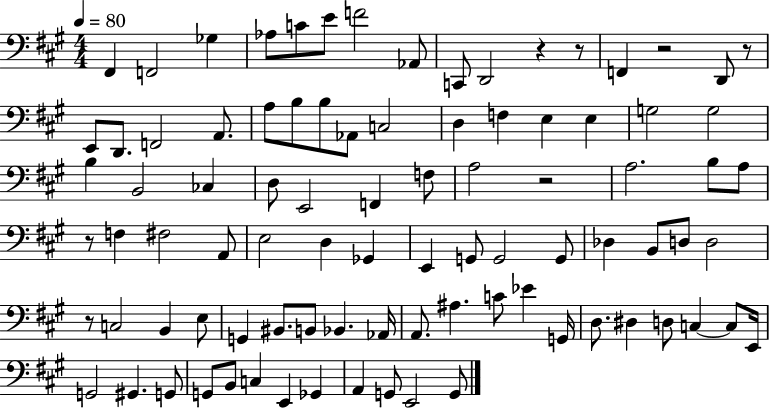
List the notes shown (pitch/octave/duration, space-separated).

F#2/q F2/h Gb3/q Ab3/e C4/e E4/e F4/h Ab2/e C2/e D2/h R/q R/e F2/q R/h D2/e R/e E2/e D2/e. F2/h A2/e. A3/e B3/e B3/e Ab2/e C3/h D3/q F3/q E3/q E3/q G3/h G3/h B3/q B2/h Cb3/q D3/e E2/h F2/q F3/e A3/h R/h A3/h. B3/e A3/e R/e F3/q F#3/h A2/e E3/h D3/q Gb2/q E2/q G2/e G2/h G2/e Db3/q B2/e D3/e D3/h R/e C3/h B2/q E3/e G2/q B#2/e. B2/e Bb2/q. Ab2/s A2/e. A#3/q. C4/e Eb4/q G2/s D3/e. D#3/q D3/e C3/q C3/e E2/s G2/h G#2/q. G2/e G2/e B2/e C3/q E2/q Gb2/q A2/q G2/e E2/h G2/e